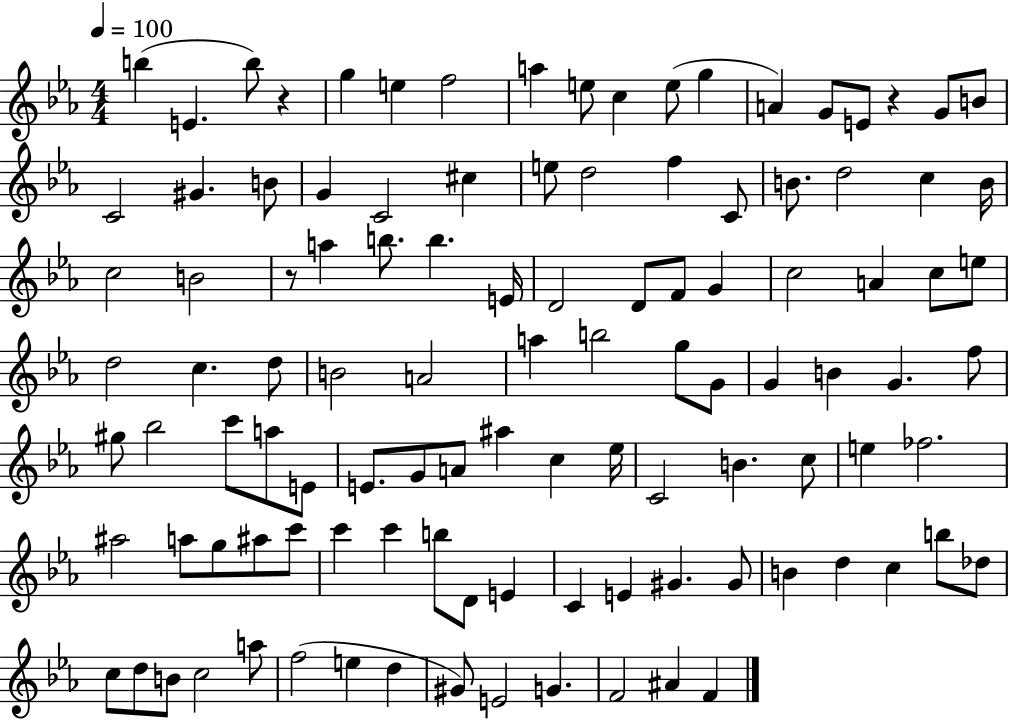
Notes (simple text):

B5/q E4/q. B5/e R/q G5/q E5/q F5/h A5/q E5/e C5/q E5/e G5/q A4/q G4/e E4/e R/q G4/e B4/e C4/h G#4/q. B4/e G4/q C4/h C#5/q E5/e D5/h F5/q C4/e B4/e. D5/h C5/q B4/s C5/h B4/h R/e A5/q B5/e. B5/q. E4/s D4/h D4/e F4/e G4/q C5/h A4/q C5/e E5/e D5/h C5/q. D5/e B4/h A4/h A5/q B5/h G5/e G4/e G4/q B4/q G4/q. F5/e G#5/e Bb5/h C6/e A5/e E4/e E4/e. G4/e A4/e A#5/q C5/q Eb5/s C4/h B4/q. C5/e E5/q Fb5/h. A#5/h A5/e G5/e A#5/e C6/e C6/q C6/q B5/e D4/e E4/q C4/q E4/q G#4/q. G#4/e B4/q D5/q C5/q B5/e Db5/e C5/e D5/e B4/e C5/h A5/e F5/h E5/q D5/q G#4/e E4/h G4/q. F4/h A#4/q F4/q